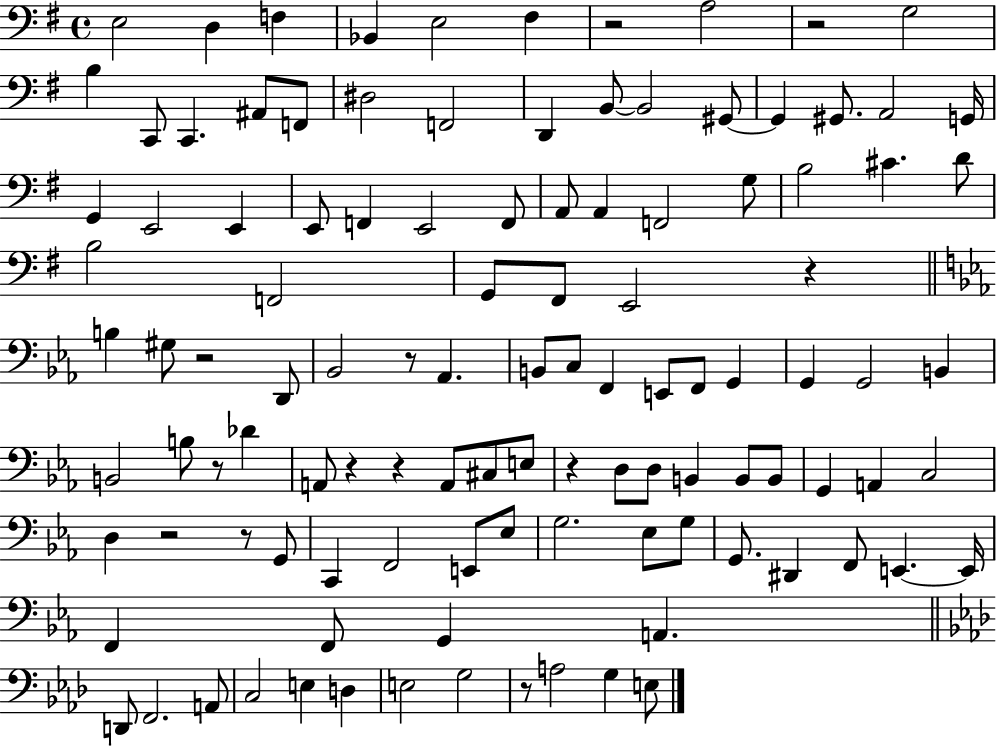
{
  \clef bass
  \time 4/4
  \defaultTimeSignature
  \key g \major
  e2 d4 f4 | bes,4 e2 fis4 | r2 a2 | r2 g2 | \break b4 c,8 c,4. ais,8 f,8 | dis2 f,2 | d,4 b,8~ b,2 gis,8~ | gis,4 gis,8. a,2 g,16 | \break g,4 e,2 e,4 | e,8 f,4 e,2 f,8 | a,8 a,4 f,2 g8 | b2 cis'4. d'8 | \break b2 f,2 | g,8 fis,8 e,2 r4 | \bar "||" \break \key ees \major b4 gis8 r2 d,8 | bes,2 r8 aes,4. | b,8 c8 f,4 e,8 f,8 g,4 | g,4 g,2 b,4 | \break b,2 b8 r8 des'4 | a,8 r4 r4 a,8 cis8 e8 | r4 d8 d8 b,4 b,8 b,8 | g,4 a,4 c2 | \break d4 r2 r8 g,8 | c,4 f,2 e,8 ees8 | g2. ees8 g8 | g,8. dis,4 f,8 e,4.~ e,16 | \break f,4 f,8 g,4 a,4. | \bar "||" \break \key f \minor d,8 f,2. a,8 | c2 e4 d4 | e2 g2 | r8 a2 g4 e8 | \break \bar "|."
}